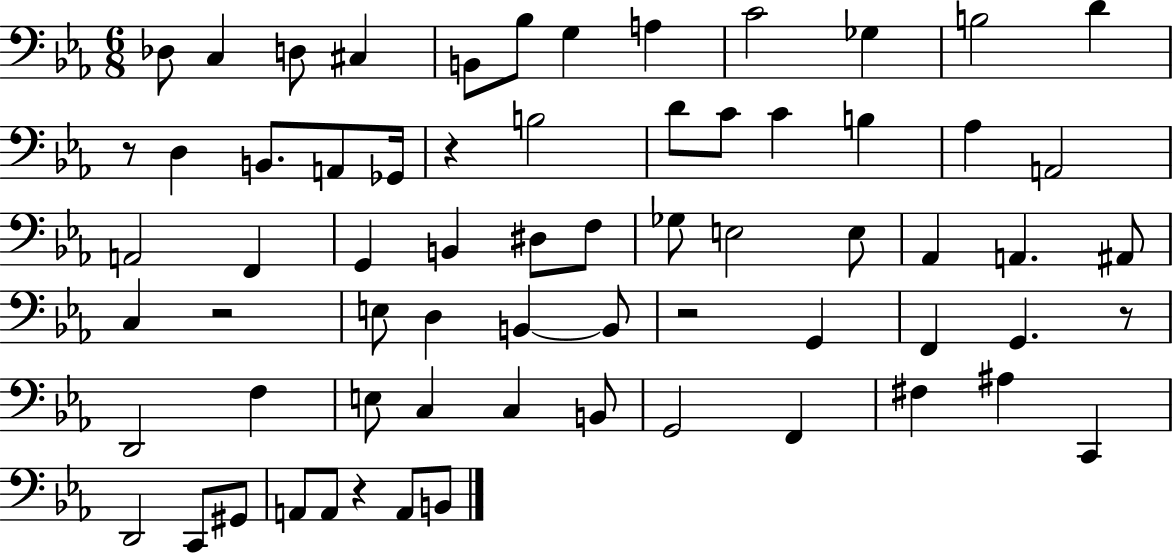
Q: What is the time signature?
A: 6/8